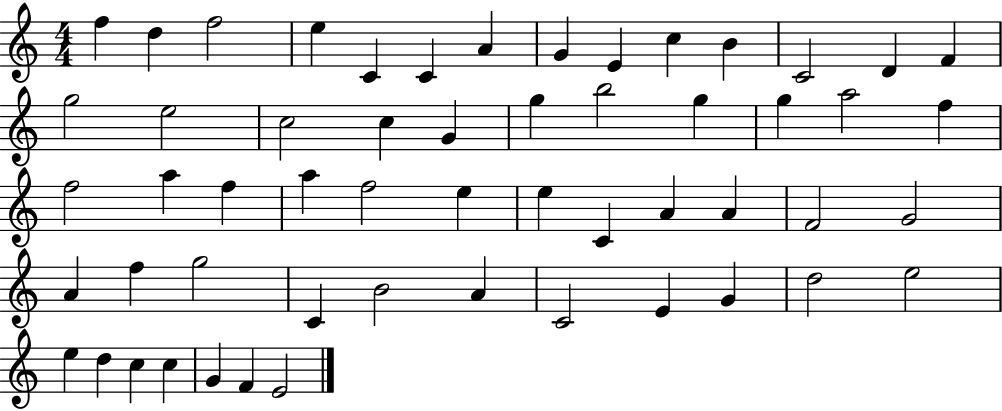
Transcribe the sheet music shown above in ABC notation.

X:1
T:
M:4/4
L:1/8
K:C
f2 d2 f4 | e2 C2 C2 A2 | G2 E2 c2 B2 | C4 D2 F2 |
g4 e4 | c4 c2 G2 | g2 b4 g2 | g2 a4 f2 |
f4 a2 f2 | a2 f4 e2 | e2 C2 A2 A2 | F4 G4 |
A2 f2 g4 | C2 B4 A2 | C4 E2 G2 | d4 e4 |
e2 d2 c2 c2 | G2 F2 E4 |]